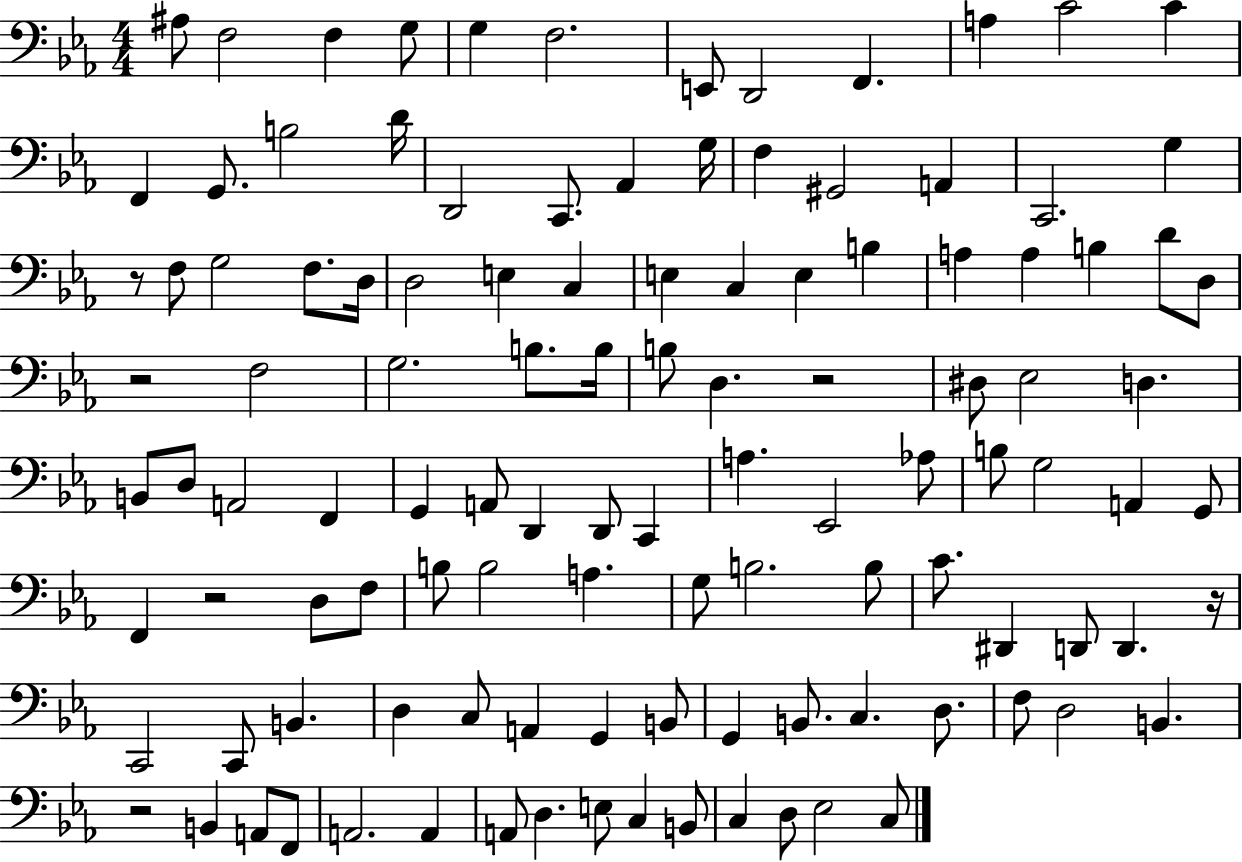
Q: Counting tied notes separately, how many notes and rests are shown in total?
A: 114